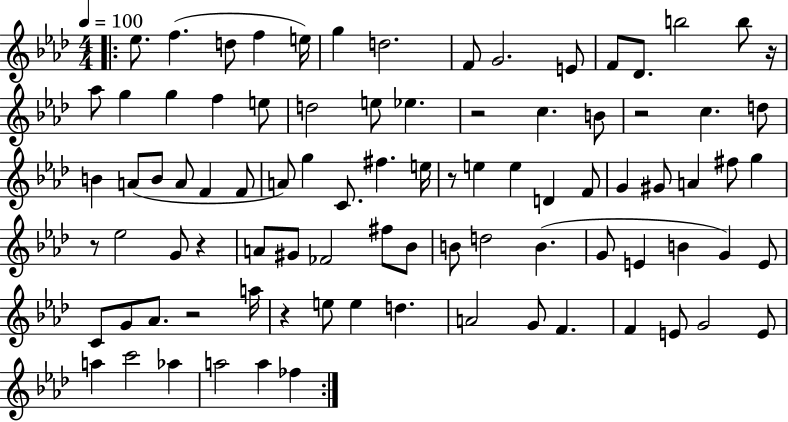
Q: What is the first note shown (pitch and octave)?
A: Eb5